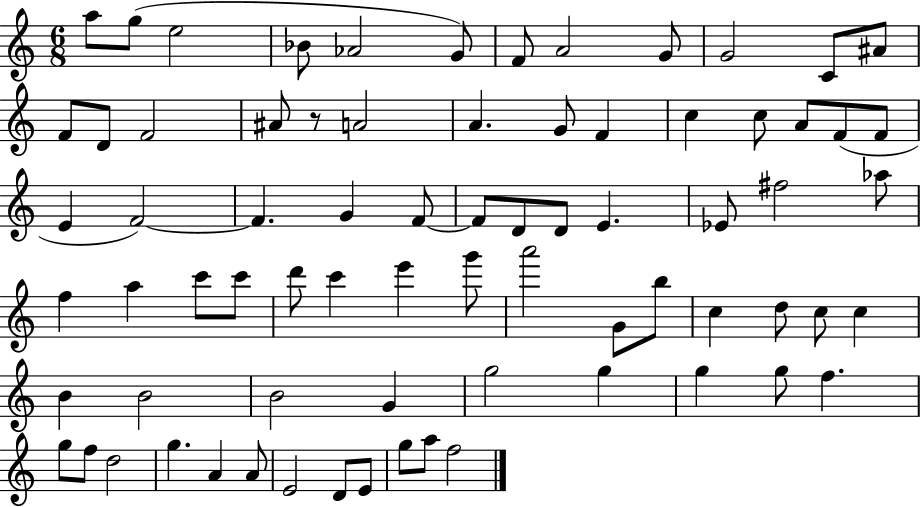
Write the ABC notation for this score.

X:1
T:
M:6/8
L:1/8
K:C
a (g e4 | _B _A4 G) | F A4 G | G4 C ^A |
F D F4 | ^A z =A4 | A3 G F2 | c2 c A (F F |
E2 F4-) | F3 G2 F- | F D D E3 | _E ^f4 _a |
f2 a2 c' c' | d' c'2 e'2 g' | a'4 G b | c2 d c c2 |
B2 B4 | B4 G2 | g4 g2 | g2 g f3 |
g f d4 | g3 A2 A | E4 D E | g a f4 |]